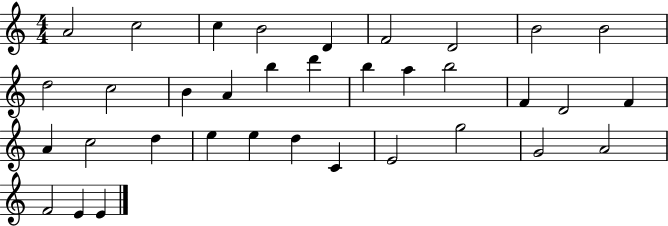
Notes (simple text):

A4/h C5/h C5/q B4/h D4/q F4/h D4/h B4/h B4/h D5/h C5/h B4/q A4/q B5/q D6/q B5/q A5/q B5/h F4/q D4/h F4/q A4/q C5/h D5/q E5/q E5/q D5/q C4/q E4/h G5/h G4/h A4/h F4/h E4/q E4/q